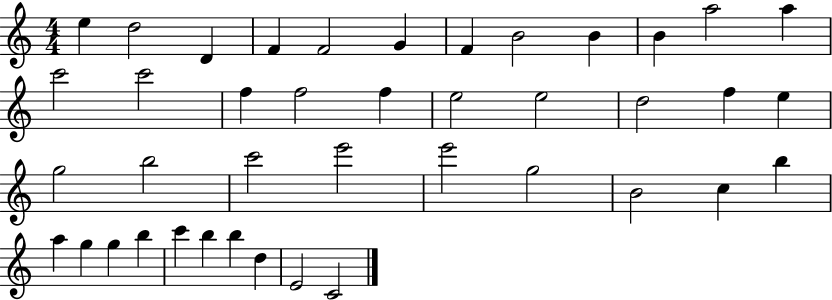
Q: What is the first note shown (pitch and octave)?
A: E5